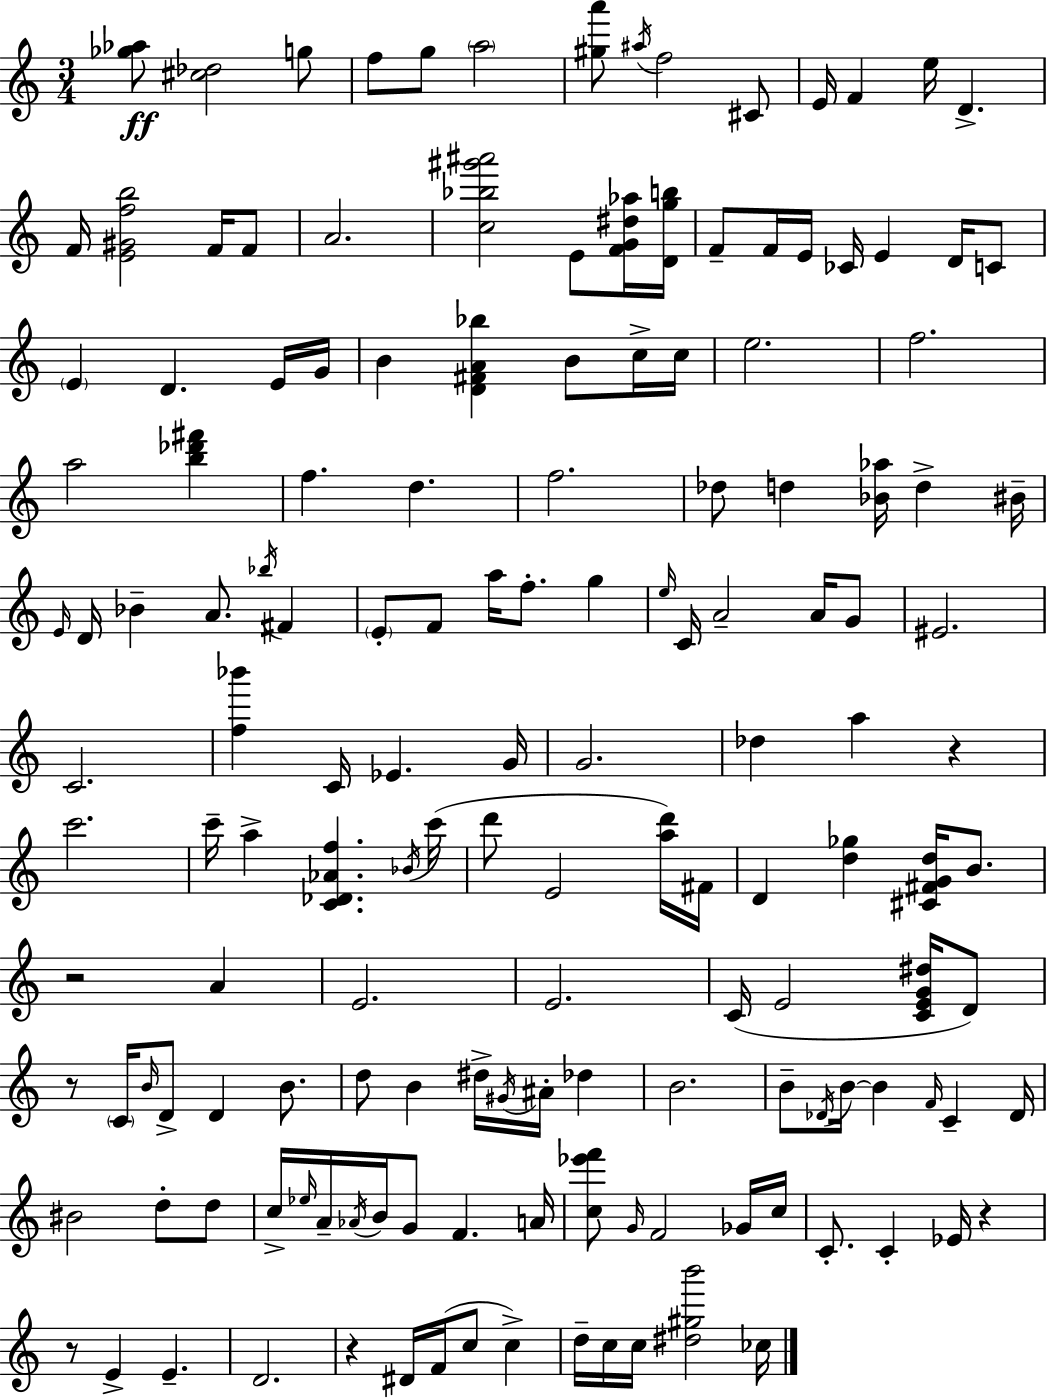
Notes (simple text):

[Gb5,Ab5]/e [C#5,Db5]/h G5/e F5/e G5/e A5/h [G#5,A6]/e {A#5/s} F5/h C#4/e E4/s F4/q E5/s D4/q. F4/s [E4,G#4,F5,B5]/h F4/s F4/e A4/h. [C5,Bb5,G#6,A#6]/h E4/e [F4,G4,D#5,Ab5]/s [D4,G5,B5]/s F4/e F4/s E4/s Cb4/s E4/q D4/s C4/e E4/q D4/q. E4/s G4/s B4/q [D4,F#4,A4,Bb5]/q B4/e C5/s C5/s E5/h. F5/h. A5/h [B5,Db6,F#6]/q F5/q. D5/q. F5/h. Db5/e D5/q [Bb4,Ab5]/s D5/q B#4/s {E4/s} D4/s Bb4/q A4/e. {Bb5/s} F#4/q E4/e F4/e A5/s F5/e. G5/q {E5/s} C4/s A4/h A4/s G4/e E#4/h. C4/h. [F5,Bb6]/q C4/s Eb4/q. G4/s G4/h. Db5/q A5/q R/q C6/h. C6/s A5/q [C4,Db4,Ab4,F5]/q. {Bb4/s} C6/s D6/e E4/h [A5,D6]/s F#4/s D4/q [D5,Gb5]/q [C#4,F#4,G4,D5]/s B4/e. R/h A4/q E4/h. E4/h. C4/s E4/h [C4,E4,G4,D#5]/s D4/e R/e C4/s {B4/s} D4/e D4/q B4/e. D5/e B4/q D#5/s {G#4/s} A#4/s Db5/q B4/h. B4/e {Db4/s} B4/s B4/q {F4/s} C4/q Db4/s B#4/h D5/e D5/e C5/s {Eb5/s} A4/s {Ab4/s} B4/s G4/e F4/q. A4/s [C5,Eb6,F6]/e {G4/s} F4/h Gb4/s C5/s C4/e. C4/q Eb4/s R/q R/e E4/q E4/q. D4/h. R/q D#4/s F4/s C5/e C5/q D5/s C5/s C5/s [D#5,G#5,B6]/h Cb5/s